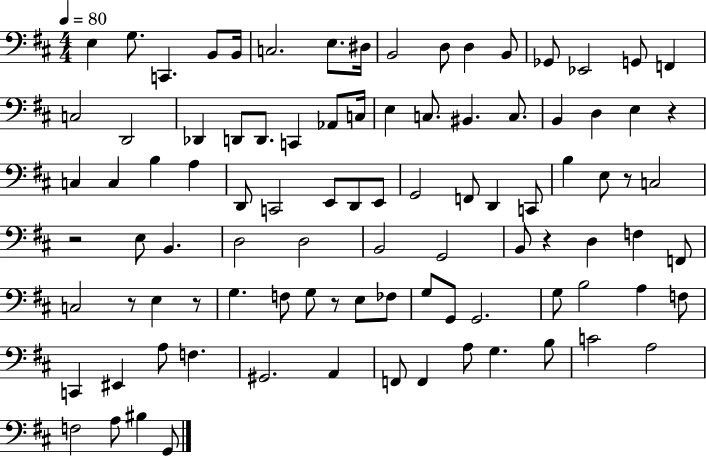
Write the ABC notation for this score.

X:1
T:
M:4/4
L:1/8
Q:1/4=80
K:D clef=bass
E,2 G,3/2 =C,,3 B,, B,,/2 | =C,6 E,3/2 ^D,/2 | B,,4 D, D,2 B,, | _G,, _E,,4 =G,, =F,,2 |
=C,4 D,,4 | _D,,2 =D,, =D,,3/2 =C,,2 _A,, =C,/2 | E,2 =C,3/2 ^B,,3 =C,3/2 | B,,2 D,2 E,2 z2 |
=C,2 =C,2 B,2 A,2 | D,, =C,,4 E,, D,, E,, | G,,4 =F,, D,,2 =C,, | B,2 E, z =C,4 |
z4 E, B,,3 | D,4 D,4 | B,,4 G,,4 | B,, z2 D,2 =F,2 =F,, |
=C,4 z E,2 z | G,3 =F, G, z E, _F, | G, G,, G,,6 | G, B,4 A,2 =F, |
=C,,2 ^E,,2 A, =F,3 | ^G,,6 A,,2 | =F,, =F,,2 A, G,3 B, | =C4 A,4 |
=F,4 A, ^B,2 G,, |]